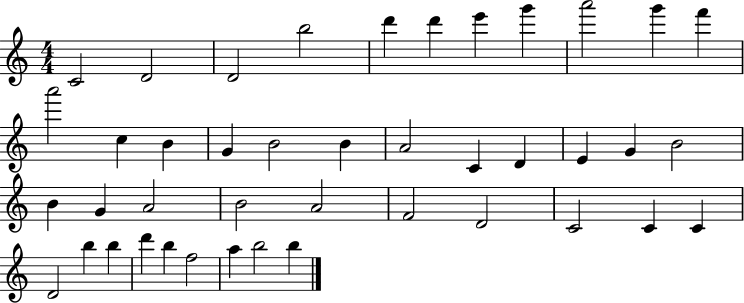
C4/h D4/h D4/h B5/h D6/q D6/q E6/q G6/q A6/h G6/q F6/q A6/h C5/q B4/q G4/q B4/h B4/q A4/h C4/q D4/q E4/q G4/q B4/h B4/q G4/q A4/h B4/h A4/h F4/h D4/h C4/h C4/q C4/q D4/h B5/q B5/q D6/q B5/q F5/h A5/q B5/h B5/q